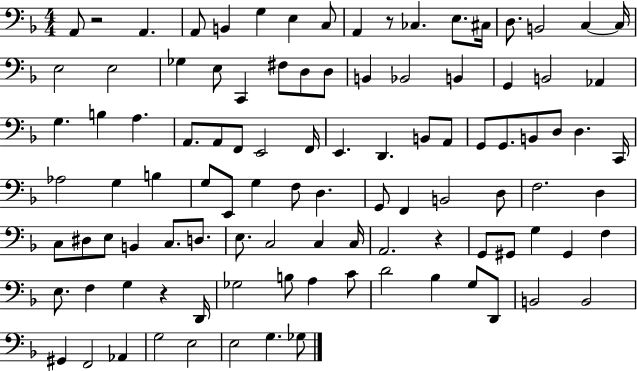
X:1
T:
M:4/4
L:1/8
K:F clef=bass
A,, z4 A,,3 | A,, =B,,2 G,2 E,2 C, | A,,2 z _C,3 E,3/2 ^C,/2 | D,3/2 =B,,4 C,2- C,/2 |
E,4 E,4 | _G,2 E, C,,2 ^F, D, D, | =B,,2 _B,,4 =B,,2 | G,,2 =B,,4 _A,,2 |
G,3 =B,2 A,3 | A,,3/2 A,, F,, E,,4 F,,/2 | E,,3 D,,3 =B,, A,, | G,, G,,3/2 =B,, D, D,3 C,,/2 |
_A,4 G,2 =B,2 | G, E,, G,2 F, D,3 | G,, F,,2 =B,,4 D, | F,6 D,2 |
C, ^D, E, =B,,2 C,3/2 =D,3/2 | E,3/2 C,4 C,2 C,/2 | A,,6 z2 | G,, ^G,, =G,2 ^G,,2 F,2 |
E,3/2 F,2 G,2 z2 D,,/2 | _G,4 =B, A,2 C | D4 B,2 G, D,, | =B,,4 =B,,4 |
^G,,2 F,,4 _A,,2 | G,4 E,4 | E,4 G,3 _G, |]